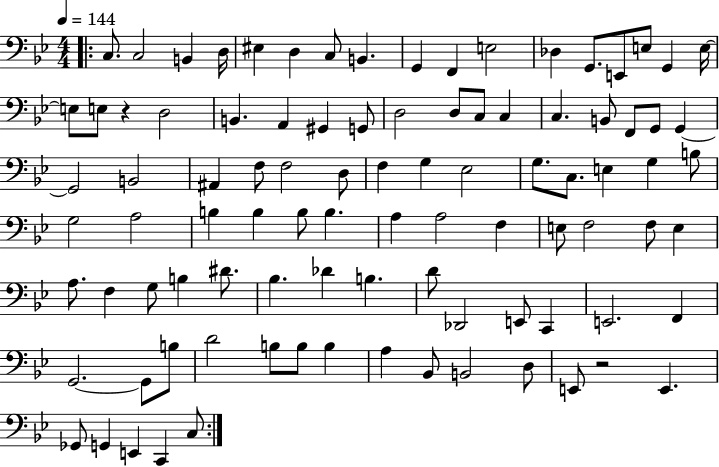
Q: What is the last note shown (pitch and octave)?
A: C3